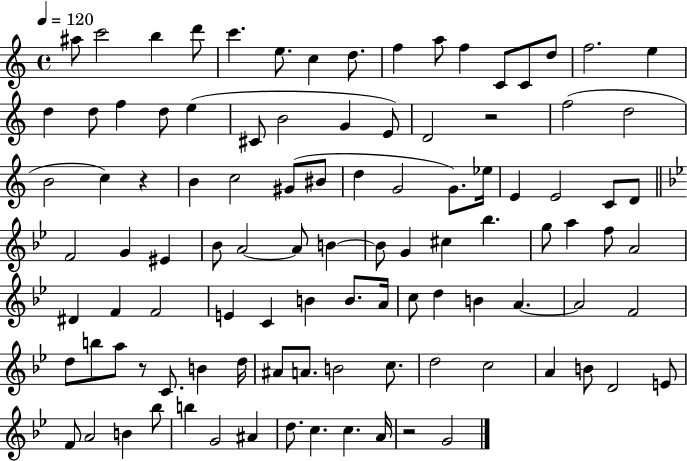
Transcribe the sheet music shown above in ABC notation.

X:1
T:
M:C
L:1/8
Q:1/4=120
K:C
^a c'4 b2 d' | c'3 e3/2 c2 d3/2 | f2 a f2 C C d | f6 e2 |
d2 d f2 d (e2 | ^C B4 G2 E) | D4 z4 | (f4 d4 |
B4 c2) z2 | B2 c4 (^G ^B | d2 G4 G3/2) _e/2 | E2 E4 C D ||
K:Gm
F4 G2 ^E2 | B A4- A =B2- | =B G2 ^c2 _b3 | g a2 f A4 |
^D2 F2 F4 | =E2 C2 =B2 =B3/2 A/2 | c d2 =B2 A3- | A4 F4 |
d =b a z C3/2 =B2 d/2 | ^A =A3/2 =B4 c3/2 | d4 c4 | A2 =B D4 =E |
F A4 =B2 _b | =b2 G4 ^A2 | d3/2 c3 c3 A/2 | z4 G4 |]